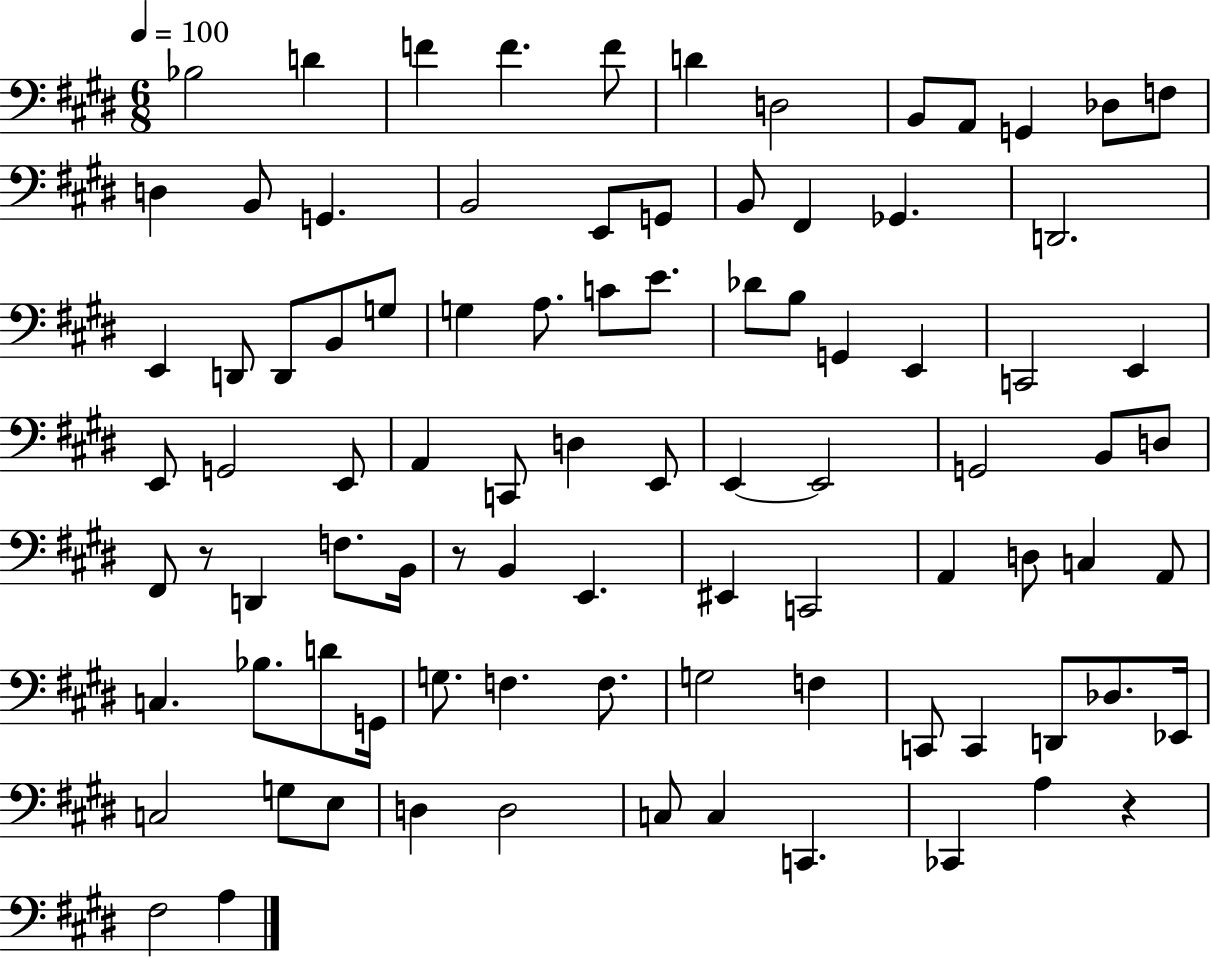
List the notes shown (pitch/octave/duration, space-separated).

Bb3/h D4/q F4/q F4/q. F4/e D4/q D3/h B2/e A2/e G2/q Db3/e F3/e D3/q B2/e G2/q. B2/h E2/e G2/e B2/e F#2/q Gb2/q. D2/h. E2/q D2/e D2/e B2/e G3/e G3/q A3/e. C4/e E4/e. Db4/e B3/e G2/q E2/q C2/h E2/q E2/e G2/h E2/e A2/q C2/e D3/q E2/e E2/q E2/h G2/h B2/e D3/e F#2/e R/e D2/q F3/e. B2/s R/e B2/q E2/q. E#2/q C2/h A2/q D3/e C3/q A2/e C3/q. Bb3/e. D4/e G2/s G3/e. F3/q. F3/e. G3/h F3/q C2/e C2/q D2/e Db3/e. Eb2/s C3/h G3/e E3/e D3/q D3/h C3/e C3/q C2/q. Cb2/q A3/q R/q F#3/h A3/q